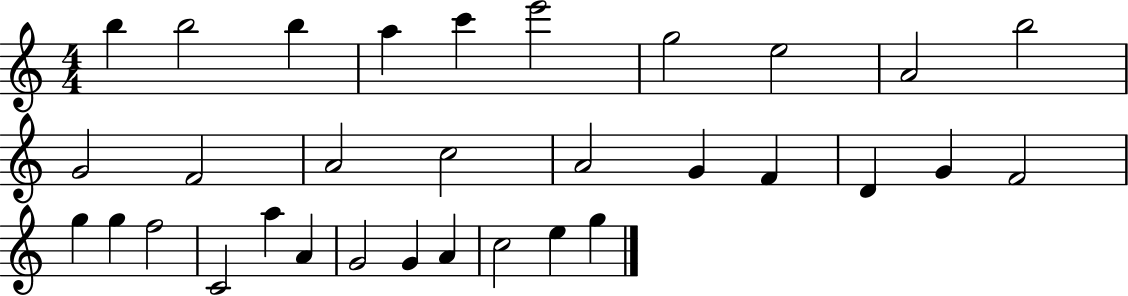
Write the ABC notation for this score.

X:1
T:
M:4/4
L:1/8
K:C
b2 b4 b2 | a2 c'2 e'4 | g4 e4 | A4 b4 |
G4 F4 | A4 c4 | A4 G2 F2 | D2 G2 F4 |
g2 g2 f4 | C4 a2 A2 | G4 G2 A2 | c4 e2 g2 |]